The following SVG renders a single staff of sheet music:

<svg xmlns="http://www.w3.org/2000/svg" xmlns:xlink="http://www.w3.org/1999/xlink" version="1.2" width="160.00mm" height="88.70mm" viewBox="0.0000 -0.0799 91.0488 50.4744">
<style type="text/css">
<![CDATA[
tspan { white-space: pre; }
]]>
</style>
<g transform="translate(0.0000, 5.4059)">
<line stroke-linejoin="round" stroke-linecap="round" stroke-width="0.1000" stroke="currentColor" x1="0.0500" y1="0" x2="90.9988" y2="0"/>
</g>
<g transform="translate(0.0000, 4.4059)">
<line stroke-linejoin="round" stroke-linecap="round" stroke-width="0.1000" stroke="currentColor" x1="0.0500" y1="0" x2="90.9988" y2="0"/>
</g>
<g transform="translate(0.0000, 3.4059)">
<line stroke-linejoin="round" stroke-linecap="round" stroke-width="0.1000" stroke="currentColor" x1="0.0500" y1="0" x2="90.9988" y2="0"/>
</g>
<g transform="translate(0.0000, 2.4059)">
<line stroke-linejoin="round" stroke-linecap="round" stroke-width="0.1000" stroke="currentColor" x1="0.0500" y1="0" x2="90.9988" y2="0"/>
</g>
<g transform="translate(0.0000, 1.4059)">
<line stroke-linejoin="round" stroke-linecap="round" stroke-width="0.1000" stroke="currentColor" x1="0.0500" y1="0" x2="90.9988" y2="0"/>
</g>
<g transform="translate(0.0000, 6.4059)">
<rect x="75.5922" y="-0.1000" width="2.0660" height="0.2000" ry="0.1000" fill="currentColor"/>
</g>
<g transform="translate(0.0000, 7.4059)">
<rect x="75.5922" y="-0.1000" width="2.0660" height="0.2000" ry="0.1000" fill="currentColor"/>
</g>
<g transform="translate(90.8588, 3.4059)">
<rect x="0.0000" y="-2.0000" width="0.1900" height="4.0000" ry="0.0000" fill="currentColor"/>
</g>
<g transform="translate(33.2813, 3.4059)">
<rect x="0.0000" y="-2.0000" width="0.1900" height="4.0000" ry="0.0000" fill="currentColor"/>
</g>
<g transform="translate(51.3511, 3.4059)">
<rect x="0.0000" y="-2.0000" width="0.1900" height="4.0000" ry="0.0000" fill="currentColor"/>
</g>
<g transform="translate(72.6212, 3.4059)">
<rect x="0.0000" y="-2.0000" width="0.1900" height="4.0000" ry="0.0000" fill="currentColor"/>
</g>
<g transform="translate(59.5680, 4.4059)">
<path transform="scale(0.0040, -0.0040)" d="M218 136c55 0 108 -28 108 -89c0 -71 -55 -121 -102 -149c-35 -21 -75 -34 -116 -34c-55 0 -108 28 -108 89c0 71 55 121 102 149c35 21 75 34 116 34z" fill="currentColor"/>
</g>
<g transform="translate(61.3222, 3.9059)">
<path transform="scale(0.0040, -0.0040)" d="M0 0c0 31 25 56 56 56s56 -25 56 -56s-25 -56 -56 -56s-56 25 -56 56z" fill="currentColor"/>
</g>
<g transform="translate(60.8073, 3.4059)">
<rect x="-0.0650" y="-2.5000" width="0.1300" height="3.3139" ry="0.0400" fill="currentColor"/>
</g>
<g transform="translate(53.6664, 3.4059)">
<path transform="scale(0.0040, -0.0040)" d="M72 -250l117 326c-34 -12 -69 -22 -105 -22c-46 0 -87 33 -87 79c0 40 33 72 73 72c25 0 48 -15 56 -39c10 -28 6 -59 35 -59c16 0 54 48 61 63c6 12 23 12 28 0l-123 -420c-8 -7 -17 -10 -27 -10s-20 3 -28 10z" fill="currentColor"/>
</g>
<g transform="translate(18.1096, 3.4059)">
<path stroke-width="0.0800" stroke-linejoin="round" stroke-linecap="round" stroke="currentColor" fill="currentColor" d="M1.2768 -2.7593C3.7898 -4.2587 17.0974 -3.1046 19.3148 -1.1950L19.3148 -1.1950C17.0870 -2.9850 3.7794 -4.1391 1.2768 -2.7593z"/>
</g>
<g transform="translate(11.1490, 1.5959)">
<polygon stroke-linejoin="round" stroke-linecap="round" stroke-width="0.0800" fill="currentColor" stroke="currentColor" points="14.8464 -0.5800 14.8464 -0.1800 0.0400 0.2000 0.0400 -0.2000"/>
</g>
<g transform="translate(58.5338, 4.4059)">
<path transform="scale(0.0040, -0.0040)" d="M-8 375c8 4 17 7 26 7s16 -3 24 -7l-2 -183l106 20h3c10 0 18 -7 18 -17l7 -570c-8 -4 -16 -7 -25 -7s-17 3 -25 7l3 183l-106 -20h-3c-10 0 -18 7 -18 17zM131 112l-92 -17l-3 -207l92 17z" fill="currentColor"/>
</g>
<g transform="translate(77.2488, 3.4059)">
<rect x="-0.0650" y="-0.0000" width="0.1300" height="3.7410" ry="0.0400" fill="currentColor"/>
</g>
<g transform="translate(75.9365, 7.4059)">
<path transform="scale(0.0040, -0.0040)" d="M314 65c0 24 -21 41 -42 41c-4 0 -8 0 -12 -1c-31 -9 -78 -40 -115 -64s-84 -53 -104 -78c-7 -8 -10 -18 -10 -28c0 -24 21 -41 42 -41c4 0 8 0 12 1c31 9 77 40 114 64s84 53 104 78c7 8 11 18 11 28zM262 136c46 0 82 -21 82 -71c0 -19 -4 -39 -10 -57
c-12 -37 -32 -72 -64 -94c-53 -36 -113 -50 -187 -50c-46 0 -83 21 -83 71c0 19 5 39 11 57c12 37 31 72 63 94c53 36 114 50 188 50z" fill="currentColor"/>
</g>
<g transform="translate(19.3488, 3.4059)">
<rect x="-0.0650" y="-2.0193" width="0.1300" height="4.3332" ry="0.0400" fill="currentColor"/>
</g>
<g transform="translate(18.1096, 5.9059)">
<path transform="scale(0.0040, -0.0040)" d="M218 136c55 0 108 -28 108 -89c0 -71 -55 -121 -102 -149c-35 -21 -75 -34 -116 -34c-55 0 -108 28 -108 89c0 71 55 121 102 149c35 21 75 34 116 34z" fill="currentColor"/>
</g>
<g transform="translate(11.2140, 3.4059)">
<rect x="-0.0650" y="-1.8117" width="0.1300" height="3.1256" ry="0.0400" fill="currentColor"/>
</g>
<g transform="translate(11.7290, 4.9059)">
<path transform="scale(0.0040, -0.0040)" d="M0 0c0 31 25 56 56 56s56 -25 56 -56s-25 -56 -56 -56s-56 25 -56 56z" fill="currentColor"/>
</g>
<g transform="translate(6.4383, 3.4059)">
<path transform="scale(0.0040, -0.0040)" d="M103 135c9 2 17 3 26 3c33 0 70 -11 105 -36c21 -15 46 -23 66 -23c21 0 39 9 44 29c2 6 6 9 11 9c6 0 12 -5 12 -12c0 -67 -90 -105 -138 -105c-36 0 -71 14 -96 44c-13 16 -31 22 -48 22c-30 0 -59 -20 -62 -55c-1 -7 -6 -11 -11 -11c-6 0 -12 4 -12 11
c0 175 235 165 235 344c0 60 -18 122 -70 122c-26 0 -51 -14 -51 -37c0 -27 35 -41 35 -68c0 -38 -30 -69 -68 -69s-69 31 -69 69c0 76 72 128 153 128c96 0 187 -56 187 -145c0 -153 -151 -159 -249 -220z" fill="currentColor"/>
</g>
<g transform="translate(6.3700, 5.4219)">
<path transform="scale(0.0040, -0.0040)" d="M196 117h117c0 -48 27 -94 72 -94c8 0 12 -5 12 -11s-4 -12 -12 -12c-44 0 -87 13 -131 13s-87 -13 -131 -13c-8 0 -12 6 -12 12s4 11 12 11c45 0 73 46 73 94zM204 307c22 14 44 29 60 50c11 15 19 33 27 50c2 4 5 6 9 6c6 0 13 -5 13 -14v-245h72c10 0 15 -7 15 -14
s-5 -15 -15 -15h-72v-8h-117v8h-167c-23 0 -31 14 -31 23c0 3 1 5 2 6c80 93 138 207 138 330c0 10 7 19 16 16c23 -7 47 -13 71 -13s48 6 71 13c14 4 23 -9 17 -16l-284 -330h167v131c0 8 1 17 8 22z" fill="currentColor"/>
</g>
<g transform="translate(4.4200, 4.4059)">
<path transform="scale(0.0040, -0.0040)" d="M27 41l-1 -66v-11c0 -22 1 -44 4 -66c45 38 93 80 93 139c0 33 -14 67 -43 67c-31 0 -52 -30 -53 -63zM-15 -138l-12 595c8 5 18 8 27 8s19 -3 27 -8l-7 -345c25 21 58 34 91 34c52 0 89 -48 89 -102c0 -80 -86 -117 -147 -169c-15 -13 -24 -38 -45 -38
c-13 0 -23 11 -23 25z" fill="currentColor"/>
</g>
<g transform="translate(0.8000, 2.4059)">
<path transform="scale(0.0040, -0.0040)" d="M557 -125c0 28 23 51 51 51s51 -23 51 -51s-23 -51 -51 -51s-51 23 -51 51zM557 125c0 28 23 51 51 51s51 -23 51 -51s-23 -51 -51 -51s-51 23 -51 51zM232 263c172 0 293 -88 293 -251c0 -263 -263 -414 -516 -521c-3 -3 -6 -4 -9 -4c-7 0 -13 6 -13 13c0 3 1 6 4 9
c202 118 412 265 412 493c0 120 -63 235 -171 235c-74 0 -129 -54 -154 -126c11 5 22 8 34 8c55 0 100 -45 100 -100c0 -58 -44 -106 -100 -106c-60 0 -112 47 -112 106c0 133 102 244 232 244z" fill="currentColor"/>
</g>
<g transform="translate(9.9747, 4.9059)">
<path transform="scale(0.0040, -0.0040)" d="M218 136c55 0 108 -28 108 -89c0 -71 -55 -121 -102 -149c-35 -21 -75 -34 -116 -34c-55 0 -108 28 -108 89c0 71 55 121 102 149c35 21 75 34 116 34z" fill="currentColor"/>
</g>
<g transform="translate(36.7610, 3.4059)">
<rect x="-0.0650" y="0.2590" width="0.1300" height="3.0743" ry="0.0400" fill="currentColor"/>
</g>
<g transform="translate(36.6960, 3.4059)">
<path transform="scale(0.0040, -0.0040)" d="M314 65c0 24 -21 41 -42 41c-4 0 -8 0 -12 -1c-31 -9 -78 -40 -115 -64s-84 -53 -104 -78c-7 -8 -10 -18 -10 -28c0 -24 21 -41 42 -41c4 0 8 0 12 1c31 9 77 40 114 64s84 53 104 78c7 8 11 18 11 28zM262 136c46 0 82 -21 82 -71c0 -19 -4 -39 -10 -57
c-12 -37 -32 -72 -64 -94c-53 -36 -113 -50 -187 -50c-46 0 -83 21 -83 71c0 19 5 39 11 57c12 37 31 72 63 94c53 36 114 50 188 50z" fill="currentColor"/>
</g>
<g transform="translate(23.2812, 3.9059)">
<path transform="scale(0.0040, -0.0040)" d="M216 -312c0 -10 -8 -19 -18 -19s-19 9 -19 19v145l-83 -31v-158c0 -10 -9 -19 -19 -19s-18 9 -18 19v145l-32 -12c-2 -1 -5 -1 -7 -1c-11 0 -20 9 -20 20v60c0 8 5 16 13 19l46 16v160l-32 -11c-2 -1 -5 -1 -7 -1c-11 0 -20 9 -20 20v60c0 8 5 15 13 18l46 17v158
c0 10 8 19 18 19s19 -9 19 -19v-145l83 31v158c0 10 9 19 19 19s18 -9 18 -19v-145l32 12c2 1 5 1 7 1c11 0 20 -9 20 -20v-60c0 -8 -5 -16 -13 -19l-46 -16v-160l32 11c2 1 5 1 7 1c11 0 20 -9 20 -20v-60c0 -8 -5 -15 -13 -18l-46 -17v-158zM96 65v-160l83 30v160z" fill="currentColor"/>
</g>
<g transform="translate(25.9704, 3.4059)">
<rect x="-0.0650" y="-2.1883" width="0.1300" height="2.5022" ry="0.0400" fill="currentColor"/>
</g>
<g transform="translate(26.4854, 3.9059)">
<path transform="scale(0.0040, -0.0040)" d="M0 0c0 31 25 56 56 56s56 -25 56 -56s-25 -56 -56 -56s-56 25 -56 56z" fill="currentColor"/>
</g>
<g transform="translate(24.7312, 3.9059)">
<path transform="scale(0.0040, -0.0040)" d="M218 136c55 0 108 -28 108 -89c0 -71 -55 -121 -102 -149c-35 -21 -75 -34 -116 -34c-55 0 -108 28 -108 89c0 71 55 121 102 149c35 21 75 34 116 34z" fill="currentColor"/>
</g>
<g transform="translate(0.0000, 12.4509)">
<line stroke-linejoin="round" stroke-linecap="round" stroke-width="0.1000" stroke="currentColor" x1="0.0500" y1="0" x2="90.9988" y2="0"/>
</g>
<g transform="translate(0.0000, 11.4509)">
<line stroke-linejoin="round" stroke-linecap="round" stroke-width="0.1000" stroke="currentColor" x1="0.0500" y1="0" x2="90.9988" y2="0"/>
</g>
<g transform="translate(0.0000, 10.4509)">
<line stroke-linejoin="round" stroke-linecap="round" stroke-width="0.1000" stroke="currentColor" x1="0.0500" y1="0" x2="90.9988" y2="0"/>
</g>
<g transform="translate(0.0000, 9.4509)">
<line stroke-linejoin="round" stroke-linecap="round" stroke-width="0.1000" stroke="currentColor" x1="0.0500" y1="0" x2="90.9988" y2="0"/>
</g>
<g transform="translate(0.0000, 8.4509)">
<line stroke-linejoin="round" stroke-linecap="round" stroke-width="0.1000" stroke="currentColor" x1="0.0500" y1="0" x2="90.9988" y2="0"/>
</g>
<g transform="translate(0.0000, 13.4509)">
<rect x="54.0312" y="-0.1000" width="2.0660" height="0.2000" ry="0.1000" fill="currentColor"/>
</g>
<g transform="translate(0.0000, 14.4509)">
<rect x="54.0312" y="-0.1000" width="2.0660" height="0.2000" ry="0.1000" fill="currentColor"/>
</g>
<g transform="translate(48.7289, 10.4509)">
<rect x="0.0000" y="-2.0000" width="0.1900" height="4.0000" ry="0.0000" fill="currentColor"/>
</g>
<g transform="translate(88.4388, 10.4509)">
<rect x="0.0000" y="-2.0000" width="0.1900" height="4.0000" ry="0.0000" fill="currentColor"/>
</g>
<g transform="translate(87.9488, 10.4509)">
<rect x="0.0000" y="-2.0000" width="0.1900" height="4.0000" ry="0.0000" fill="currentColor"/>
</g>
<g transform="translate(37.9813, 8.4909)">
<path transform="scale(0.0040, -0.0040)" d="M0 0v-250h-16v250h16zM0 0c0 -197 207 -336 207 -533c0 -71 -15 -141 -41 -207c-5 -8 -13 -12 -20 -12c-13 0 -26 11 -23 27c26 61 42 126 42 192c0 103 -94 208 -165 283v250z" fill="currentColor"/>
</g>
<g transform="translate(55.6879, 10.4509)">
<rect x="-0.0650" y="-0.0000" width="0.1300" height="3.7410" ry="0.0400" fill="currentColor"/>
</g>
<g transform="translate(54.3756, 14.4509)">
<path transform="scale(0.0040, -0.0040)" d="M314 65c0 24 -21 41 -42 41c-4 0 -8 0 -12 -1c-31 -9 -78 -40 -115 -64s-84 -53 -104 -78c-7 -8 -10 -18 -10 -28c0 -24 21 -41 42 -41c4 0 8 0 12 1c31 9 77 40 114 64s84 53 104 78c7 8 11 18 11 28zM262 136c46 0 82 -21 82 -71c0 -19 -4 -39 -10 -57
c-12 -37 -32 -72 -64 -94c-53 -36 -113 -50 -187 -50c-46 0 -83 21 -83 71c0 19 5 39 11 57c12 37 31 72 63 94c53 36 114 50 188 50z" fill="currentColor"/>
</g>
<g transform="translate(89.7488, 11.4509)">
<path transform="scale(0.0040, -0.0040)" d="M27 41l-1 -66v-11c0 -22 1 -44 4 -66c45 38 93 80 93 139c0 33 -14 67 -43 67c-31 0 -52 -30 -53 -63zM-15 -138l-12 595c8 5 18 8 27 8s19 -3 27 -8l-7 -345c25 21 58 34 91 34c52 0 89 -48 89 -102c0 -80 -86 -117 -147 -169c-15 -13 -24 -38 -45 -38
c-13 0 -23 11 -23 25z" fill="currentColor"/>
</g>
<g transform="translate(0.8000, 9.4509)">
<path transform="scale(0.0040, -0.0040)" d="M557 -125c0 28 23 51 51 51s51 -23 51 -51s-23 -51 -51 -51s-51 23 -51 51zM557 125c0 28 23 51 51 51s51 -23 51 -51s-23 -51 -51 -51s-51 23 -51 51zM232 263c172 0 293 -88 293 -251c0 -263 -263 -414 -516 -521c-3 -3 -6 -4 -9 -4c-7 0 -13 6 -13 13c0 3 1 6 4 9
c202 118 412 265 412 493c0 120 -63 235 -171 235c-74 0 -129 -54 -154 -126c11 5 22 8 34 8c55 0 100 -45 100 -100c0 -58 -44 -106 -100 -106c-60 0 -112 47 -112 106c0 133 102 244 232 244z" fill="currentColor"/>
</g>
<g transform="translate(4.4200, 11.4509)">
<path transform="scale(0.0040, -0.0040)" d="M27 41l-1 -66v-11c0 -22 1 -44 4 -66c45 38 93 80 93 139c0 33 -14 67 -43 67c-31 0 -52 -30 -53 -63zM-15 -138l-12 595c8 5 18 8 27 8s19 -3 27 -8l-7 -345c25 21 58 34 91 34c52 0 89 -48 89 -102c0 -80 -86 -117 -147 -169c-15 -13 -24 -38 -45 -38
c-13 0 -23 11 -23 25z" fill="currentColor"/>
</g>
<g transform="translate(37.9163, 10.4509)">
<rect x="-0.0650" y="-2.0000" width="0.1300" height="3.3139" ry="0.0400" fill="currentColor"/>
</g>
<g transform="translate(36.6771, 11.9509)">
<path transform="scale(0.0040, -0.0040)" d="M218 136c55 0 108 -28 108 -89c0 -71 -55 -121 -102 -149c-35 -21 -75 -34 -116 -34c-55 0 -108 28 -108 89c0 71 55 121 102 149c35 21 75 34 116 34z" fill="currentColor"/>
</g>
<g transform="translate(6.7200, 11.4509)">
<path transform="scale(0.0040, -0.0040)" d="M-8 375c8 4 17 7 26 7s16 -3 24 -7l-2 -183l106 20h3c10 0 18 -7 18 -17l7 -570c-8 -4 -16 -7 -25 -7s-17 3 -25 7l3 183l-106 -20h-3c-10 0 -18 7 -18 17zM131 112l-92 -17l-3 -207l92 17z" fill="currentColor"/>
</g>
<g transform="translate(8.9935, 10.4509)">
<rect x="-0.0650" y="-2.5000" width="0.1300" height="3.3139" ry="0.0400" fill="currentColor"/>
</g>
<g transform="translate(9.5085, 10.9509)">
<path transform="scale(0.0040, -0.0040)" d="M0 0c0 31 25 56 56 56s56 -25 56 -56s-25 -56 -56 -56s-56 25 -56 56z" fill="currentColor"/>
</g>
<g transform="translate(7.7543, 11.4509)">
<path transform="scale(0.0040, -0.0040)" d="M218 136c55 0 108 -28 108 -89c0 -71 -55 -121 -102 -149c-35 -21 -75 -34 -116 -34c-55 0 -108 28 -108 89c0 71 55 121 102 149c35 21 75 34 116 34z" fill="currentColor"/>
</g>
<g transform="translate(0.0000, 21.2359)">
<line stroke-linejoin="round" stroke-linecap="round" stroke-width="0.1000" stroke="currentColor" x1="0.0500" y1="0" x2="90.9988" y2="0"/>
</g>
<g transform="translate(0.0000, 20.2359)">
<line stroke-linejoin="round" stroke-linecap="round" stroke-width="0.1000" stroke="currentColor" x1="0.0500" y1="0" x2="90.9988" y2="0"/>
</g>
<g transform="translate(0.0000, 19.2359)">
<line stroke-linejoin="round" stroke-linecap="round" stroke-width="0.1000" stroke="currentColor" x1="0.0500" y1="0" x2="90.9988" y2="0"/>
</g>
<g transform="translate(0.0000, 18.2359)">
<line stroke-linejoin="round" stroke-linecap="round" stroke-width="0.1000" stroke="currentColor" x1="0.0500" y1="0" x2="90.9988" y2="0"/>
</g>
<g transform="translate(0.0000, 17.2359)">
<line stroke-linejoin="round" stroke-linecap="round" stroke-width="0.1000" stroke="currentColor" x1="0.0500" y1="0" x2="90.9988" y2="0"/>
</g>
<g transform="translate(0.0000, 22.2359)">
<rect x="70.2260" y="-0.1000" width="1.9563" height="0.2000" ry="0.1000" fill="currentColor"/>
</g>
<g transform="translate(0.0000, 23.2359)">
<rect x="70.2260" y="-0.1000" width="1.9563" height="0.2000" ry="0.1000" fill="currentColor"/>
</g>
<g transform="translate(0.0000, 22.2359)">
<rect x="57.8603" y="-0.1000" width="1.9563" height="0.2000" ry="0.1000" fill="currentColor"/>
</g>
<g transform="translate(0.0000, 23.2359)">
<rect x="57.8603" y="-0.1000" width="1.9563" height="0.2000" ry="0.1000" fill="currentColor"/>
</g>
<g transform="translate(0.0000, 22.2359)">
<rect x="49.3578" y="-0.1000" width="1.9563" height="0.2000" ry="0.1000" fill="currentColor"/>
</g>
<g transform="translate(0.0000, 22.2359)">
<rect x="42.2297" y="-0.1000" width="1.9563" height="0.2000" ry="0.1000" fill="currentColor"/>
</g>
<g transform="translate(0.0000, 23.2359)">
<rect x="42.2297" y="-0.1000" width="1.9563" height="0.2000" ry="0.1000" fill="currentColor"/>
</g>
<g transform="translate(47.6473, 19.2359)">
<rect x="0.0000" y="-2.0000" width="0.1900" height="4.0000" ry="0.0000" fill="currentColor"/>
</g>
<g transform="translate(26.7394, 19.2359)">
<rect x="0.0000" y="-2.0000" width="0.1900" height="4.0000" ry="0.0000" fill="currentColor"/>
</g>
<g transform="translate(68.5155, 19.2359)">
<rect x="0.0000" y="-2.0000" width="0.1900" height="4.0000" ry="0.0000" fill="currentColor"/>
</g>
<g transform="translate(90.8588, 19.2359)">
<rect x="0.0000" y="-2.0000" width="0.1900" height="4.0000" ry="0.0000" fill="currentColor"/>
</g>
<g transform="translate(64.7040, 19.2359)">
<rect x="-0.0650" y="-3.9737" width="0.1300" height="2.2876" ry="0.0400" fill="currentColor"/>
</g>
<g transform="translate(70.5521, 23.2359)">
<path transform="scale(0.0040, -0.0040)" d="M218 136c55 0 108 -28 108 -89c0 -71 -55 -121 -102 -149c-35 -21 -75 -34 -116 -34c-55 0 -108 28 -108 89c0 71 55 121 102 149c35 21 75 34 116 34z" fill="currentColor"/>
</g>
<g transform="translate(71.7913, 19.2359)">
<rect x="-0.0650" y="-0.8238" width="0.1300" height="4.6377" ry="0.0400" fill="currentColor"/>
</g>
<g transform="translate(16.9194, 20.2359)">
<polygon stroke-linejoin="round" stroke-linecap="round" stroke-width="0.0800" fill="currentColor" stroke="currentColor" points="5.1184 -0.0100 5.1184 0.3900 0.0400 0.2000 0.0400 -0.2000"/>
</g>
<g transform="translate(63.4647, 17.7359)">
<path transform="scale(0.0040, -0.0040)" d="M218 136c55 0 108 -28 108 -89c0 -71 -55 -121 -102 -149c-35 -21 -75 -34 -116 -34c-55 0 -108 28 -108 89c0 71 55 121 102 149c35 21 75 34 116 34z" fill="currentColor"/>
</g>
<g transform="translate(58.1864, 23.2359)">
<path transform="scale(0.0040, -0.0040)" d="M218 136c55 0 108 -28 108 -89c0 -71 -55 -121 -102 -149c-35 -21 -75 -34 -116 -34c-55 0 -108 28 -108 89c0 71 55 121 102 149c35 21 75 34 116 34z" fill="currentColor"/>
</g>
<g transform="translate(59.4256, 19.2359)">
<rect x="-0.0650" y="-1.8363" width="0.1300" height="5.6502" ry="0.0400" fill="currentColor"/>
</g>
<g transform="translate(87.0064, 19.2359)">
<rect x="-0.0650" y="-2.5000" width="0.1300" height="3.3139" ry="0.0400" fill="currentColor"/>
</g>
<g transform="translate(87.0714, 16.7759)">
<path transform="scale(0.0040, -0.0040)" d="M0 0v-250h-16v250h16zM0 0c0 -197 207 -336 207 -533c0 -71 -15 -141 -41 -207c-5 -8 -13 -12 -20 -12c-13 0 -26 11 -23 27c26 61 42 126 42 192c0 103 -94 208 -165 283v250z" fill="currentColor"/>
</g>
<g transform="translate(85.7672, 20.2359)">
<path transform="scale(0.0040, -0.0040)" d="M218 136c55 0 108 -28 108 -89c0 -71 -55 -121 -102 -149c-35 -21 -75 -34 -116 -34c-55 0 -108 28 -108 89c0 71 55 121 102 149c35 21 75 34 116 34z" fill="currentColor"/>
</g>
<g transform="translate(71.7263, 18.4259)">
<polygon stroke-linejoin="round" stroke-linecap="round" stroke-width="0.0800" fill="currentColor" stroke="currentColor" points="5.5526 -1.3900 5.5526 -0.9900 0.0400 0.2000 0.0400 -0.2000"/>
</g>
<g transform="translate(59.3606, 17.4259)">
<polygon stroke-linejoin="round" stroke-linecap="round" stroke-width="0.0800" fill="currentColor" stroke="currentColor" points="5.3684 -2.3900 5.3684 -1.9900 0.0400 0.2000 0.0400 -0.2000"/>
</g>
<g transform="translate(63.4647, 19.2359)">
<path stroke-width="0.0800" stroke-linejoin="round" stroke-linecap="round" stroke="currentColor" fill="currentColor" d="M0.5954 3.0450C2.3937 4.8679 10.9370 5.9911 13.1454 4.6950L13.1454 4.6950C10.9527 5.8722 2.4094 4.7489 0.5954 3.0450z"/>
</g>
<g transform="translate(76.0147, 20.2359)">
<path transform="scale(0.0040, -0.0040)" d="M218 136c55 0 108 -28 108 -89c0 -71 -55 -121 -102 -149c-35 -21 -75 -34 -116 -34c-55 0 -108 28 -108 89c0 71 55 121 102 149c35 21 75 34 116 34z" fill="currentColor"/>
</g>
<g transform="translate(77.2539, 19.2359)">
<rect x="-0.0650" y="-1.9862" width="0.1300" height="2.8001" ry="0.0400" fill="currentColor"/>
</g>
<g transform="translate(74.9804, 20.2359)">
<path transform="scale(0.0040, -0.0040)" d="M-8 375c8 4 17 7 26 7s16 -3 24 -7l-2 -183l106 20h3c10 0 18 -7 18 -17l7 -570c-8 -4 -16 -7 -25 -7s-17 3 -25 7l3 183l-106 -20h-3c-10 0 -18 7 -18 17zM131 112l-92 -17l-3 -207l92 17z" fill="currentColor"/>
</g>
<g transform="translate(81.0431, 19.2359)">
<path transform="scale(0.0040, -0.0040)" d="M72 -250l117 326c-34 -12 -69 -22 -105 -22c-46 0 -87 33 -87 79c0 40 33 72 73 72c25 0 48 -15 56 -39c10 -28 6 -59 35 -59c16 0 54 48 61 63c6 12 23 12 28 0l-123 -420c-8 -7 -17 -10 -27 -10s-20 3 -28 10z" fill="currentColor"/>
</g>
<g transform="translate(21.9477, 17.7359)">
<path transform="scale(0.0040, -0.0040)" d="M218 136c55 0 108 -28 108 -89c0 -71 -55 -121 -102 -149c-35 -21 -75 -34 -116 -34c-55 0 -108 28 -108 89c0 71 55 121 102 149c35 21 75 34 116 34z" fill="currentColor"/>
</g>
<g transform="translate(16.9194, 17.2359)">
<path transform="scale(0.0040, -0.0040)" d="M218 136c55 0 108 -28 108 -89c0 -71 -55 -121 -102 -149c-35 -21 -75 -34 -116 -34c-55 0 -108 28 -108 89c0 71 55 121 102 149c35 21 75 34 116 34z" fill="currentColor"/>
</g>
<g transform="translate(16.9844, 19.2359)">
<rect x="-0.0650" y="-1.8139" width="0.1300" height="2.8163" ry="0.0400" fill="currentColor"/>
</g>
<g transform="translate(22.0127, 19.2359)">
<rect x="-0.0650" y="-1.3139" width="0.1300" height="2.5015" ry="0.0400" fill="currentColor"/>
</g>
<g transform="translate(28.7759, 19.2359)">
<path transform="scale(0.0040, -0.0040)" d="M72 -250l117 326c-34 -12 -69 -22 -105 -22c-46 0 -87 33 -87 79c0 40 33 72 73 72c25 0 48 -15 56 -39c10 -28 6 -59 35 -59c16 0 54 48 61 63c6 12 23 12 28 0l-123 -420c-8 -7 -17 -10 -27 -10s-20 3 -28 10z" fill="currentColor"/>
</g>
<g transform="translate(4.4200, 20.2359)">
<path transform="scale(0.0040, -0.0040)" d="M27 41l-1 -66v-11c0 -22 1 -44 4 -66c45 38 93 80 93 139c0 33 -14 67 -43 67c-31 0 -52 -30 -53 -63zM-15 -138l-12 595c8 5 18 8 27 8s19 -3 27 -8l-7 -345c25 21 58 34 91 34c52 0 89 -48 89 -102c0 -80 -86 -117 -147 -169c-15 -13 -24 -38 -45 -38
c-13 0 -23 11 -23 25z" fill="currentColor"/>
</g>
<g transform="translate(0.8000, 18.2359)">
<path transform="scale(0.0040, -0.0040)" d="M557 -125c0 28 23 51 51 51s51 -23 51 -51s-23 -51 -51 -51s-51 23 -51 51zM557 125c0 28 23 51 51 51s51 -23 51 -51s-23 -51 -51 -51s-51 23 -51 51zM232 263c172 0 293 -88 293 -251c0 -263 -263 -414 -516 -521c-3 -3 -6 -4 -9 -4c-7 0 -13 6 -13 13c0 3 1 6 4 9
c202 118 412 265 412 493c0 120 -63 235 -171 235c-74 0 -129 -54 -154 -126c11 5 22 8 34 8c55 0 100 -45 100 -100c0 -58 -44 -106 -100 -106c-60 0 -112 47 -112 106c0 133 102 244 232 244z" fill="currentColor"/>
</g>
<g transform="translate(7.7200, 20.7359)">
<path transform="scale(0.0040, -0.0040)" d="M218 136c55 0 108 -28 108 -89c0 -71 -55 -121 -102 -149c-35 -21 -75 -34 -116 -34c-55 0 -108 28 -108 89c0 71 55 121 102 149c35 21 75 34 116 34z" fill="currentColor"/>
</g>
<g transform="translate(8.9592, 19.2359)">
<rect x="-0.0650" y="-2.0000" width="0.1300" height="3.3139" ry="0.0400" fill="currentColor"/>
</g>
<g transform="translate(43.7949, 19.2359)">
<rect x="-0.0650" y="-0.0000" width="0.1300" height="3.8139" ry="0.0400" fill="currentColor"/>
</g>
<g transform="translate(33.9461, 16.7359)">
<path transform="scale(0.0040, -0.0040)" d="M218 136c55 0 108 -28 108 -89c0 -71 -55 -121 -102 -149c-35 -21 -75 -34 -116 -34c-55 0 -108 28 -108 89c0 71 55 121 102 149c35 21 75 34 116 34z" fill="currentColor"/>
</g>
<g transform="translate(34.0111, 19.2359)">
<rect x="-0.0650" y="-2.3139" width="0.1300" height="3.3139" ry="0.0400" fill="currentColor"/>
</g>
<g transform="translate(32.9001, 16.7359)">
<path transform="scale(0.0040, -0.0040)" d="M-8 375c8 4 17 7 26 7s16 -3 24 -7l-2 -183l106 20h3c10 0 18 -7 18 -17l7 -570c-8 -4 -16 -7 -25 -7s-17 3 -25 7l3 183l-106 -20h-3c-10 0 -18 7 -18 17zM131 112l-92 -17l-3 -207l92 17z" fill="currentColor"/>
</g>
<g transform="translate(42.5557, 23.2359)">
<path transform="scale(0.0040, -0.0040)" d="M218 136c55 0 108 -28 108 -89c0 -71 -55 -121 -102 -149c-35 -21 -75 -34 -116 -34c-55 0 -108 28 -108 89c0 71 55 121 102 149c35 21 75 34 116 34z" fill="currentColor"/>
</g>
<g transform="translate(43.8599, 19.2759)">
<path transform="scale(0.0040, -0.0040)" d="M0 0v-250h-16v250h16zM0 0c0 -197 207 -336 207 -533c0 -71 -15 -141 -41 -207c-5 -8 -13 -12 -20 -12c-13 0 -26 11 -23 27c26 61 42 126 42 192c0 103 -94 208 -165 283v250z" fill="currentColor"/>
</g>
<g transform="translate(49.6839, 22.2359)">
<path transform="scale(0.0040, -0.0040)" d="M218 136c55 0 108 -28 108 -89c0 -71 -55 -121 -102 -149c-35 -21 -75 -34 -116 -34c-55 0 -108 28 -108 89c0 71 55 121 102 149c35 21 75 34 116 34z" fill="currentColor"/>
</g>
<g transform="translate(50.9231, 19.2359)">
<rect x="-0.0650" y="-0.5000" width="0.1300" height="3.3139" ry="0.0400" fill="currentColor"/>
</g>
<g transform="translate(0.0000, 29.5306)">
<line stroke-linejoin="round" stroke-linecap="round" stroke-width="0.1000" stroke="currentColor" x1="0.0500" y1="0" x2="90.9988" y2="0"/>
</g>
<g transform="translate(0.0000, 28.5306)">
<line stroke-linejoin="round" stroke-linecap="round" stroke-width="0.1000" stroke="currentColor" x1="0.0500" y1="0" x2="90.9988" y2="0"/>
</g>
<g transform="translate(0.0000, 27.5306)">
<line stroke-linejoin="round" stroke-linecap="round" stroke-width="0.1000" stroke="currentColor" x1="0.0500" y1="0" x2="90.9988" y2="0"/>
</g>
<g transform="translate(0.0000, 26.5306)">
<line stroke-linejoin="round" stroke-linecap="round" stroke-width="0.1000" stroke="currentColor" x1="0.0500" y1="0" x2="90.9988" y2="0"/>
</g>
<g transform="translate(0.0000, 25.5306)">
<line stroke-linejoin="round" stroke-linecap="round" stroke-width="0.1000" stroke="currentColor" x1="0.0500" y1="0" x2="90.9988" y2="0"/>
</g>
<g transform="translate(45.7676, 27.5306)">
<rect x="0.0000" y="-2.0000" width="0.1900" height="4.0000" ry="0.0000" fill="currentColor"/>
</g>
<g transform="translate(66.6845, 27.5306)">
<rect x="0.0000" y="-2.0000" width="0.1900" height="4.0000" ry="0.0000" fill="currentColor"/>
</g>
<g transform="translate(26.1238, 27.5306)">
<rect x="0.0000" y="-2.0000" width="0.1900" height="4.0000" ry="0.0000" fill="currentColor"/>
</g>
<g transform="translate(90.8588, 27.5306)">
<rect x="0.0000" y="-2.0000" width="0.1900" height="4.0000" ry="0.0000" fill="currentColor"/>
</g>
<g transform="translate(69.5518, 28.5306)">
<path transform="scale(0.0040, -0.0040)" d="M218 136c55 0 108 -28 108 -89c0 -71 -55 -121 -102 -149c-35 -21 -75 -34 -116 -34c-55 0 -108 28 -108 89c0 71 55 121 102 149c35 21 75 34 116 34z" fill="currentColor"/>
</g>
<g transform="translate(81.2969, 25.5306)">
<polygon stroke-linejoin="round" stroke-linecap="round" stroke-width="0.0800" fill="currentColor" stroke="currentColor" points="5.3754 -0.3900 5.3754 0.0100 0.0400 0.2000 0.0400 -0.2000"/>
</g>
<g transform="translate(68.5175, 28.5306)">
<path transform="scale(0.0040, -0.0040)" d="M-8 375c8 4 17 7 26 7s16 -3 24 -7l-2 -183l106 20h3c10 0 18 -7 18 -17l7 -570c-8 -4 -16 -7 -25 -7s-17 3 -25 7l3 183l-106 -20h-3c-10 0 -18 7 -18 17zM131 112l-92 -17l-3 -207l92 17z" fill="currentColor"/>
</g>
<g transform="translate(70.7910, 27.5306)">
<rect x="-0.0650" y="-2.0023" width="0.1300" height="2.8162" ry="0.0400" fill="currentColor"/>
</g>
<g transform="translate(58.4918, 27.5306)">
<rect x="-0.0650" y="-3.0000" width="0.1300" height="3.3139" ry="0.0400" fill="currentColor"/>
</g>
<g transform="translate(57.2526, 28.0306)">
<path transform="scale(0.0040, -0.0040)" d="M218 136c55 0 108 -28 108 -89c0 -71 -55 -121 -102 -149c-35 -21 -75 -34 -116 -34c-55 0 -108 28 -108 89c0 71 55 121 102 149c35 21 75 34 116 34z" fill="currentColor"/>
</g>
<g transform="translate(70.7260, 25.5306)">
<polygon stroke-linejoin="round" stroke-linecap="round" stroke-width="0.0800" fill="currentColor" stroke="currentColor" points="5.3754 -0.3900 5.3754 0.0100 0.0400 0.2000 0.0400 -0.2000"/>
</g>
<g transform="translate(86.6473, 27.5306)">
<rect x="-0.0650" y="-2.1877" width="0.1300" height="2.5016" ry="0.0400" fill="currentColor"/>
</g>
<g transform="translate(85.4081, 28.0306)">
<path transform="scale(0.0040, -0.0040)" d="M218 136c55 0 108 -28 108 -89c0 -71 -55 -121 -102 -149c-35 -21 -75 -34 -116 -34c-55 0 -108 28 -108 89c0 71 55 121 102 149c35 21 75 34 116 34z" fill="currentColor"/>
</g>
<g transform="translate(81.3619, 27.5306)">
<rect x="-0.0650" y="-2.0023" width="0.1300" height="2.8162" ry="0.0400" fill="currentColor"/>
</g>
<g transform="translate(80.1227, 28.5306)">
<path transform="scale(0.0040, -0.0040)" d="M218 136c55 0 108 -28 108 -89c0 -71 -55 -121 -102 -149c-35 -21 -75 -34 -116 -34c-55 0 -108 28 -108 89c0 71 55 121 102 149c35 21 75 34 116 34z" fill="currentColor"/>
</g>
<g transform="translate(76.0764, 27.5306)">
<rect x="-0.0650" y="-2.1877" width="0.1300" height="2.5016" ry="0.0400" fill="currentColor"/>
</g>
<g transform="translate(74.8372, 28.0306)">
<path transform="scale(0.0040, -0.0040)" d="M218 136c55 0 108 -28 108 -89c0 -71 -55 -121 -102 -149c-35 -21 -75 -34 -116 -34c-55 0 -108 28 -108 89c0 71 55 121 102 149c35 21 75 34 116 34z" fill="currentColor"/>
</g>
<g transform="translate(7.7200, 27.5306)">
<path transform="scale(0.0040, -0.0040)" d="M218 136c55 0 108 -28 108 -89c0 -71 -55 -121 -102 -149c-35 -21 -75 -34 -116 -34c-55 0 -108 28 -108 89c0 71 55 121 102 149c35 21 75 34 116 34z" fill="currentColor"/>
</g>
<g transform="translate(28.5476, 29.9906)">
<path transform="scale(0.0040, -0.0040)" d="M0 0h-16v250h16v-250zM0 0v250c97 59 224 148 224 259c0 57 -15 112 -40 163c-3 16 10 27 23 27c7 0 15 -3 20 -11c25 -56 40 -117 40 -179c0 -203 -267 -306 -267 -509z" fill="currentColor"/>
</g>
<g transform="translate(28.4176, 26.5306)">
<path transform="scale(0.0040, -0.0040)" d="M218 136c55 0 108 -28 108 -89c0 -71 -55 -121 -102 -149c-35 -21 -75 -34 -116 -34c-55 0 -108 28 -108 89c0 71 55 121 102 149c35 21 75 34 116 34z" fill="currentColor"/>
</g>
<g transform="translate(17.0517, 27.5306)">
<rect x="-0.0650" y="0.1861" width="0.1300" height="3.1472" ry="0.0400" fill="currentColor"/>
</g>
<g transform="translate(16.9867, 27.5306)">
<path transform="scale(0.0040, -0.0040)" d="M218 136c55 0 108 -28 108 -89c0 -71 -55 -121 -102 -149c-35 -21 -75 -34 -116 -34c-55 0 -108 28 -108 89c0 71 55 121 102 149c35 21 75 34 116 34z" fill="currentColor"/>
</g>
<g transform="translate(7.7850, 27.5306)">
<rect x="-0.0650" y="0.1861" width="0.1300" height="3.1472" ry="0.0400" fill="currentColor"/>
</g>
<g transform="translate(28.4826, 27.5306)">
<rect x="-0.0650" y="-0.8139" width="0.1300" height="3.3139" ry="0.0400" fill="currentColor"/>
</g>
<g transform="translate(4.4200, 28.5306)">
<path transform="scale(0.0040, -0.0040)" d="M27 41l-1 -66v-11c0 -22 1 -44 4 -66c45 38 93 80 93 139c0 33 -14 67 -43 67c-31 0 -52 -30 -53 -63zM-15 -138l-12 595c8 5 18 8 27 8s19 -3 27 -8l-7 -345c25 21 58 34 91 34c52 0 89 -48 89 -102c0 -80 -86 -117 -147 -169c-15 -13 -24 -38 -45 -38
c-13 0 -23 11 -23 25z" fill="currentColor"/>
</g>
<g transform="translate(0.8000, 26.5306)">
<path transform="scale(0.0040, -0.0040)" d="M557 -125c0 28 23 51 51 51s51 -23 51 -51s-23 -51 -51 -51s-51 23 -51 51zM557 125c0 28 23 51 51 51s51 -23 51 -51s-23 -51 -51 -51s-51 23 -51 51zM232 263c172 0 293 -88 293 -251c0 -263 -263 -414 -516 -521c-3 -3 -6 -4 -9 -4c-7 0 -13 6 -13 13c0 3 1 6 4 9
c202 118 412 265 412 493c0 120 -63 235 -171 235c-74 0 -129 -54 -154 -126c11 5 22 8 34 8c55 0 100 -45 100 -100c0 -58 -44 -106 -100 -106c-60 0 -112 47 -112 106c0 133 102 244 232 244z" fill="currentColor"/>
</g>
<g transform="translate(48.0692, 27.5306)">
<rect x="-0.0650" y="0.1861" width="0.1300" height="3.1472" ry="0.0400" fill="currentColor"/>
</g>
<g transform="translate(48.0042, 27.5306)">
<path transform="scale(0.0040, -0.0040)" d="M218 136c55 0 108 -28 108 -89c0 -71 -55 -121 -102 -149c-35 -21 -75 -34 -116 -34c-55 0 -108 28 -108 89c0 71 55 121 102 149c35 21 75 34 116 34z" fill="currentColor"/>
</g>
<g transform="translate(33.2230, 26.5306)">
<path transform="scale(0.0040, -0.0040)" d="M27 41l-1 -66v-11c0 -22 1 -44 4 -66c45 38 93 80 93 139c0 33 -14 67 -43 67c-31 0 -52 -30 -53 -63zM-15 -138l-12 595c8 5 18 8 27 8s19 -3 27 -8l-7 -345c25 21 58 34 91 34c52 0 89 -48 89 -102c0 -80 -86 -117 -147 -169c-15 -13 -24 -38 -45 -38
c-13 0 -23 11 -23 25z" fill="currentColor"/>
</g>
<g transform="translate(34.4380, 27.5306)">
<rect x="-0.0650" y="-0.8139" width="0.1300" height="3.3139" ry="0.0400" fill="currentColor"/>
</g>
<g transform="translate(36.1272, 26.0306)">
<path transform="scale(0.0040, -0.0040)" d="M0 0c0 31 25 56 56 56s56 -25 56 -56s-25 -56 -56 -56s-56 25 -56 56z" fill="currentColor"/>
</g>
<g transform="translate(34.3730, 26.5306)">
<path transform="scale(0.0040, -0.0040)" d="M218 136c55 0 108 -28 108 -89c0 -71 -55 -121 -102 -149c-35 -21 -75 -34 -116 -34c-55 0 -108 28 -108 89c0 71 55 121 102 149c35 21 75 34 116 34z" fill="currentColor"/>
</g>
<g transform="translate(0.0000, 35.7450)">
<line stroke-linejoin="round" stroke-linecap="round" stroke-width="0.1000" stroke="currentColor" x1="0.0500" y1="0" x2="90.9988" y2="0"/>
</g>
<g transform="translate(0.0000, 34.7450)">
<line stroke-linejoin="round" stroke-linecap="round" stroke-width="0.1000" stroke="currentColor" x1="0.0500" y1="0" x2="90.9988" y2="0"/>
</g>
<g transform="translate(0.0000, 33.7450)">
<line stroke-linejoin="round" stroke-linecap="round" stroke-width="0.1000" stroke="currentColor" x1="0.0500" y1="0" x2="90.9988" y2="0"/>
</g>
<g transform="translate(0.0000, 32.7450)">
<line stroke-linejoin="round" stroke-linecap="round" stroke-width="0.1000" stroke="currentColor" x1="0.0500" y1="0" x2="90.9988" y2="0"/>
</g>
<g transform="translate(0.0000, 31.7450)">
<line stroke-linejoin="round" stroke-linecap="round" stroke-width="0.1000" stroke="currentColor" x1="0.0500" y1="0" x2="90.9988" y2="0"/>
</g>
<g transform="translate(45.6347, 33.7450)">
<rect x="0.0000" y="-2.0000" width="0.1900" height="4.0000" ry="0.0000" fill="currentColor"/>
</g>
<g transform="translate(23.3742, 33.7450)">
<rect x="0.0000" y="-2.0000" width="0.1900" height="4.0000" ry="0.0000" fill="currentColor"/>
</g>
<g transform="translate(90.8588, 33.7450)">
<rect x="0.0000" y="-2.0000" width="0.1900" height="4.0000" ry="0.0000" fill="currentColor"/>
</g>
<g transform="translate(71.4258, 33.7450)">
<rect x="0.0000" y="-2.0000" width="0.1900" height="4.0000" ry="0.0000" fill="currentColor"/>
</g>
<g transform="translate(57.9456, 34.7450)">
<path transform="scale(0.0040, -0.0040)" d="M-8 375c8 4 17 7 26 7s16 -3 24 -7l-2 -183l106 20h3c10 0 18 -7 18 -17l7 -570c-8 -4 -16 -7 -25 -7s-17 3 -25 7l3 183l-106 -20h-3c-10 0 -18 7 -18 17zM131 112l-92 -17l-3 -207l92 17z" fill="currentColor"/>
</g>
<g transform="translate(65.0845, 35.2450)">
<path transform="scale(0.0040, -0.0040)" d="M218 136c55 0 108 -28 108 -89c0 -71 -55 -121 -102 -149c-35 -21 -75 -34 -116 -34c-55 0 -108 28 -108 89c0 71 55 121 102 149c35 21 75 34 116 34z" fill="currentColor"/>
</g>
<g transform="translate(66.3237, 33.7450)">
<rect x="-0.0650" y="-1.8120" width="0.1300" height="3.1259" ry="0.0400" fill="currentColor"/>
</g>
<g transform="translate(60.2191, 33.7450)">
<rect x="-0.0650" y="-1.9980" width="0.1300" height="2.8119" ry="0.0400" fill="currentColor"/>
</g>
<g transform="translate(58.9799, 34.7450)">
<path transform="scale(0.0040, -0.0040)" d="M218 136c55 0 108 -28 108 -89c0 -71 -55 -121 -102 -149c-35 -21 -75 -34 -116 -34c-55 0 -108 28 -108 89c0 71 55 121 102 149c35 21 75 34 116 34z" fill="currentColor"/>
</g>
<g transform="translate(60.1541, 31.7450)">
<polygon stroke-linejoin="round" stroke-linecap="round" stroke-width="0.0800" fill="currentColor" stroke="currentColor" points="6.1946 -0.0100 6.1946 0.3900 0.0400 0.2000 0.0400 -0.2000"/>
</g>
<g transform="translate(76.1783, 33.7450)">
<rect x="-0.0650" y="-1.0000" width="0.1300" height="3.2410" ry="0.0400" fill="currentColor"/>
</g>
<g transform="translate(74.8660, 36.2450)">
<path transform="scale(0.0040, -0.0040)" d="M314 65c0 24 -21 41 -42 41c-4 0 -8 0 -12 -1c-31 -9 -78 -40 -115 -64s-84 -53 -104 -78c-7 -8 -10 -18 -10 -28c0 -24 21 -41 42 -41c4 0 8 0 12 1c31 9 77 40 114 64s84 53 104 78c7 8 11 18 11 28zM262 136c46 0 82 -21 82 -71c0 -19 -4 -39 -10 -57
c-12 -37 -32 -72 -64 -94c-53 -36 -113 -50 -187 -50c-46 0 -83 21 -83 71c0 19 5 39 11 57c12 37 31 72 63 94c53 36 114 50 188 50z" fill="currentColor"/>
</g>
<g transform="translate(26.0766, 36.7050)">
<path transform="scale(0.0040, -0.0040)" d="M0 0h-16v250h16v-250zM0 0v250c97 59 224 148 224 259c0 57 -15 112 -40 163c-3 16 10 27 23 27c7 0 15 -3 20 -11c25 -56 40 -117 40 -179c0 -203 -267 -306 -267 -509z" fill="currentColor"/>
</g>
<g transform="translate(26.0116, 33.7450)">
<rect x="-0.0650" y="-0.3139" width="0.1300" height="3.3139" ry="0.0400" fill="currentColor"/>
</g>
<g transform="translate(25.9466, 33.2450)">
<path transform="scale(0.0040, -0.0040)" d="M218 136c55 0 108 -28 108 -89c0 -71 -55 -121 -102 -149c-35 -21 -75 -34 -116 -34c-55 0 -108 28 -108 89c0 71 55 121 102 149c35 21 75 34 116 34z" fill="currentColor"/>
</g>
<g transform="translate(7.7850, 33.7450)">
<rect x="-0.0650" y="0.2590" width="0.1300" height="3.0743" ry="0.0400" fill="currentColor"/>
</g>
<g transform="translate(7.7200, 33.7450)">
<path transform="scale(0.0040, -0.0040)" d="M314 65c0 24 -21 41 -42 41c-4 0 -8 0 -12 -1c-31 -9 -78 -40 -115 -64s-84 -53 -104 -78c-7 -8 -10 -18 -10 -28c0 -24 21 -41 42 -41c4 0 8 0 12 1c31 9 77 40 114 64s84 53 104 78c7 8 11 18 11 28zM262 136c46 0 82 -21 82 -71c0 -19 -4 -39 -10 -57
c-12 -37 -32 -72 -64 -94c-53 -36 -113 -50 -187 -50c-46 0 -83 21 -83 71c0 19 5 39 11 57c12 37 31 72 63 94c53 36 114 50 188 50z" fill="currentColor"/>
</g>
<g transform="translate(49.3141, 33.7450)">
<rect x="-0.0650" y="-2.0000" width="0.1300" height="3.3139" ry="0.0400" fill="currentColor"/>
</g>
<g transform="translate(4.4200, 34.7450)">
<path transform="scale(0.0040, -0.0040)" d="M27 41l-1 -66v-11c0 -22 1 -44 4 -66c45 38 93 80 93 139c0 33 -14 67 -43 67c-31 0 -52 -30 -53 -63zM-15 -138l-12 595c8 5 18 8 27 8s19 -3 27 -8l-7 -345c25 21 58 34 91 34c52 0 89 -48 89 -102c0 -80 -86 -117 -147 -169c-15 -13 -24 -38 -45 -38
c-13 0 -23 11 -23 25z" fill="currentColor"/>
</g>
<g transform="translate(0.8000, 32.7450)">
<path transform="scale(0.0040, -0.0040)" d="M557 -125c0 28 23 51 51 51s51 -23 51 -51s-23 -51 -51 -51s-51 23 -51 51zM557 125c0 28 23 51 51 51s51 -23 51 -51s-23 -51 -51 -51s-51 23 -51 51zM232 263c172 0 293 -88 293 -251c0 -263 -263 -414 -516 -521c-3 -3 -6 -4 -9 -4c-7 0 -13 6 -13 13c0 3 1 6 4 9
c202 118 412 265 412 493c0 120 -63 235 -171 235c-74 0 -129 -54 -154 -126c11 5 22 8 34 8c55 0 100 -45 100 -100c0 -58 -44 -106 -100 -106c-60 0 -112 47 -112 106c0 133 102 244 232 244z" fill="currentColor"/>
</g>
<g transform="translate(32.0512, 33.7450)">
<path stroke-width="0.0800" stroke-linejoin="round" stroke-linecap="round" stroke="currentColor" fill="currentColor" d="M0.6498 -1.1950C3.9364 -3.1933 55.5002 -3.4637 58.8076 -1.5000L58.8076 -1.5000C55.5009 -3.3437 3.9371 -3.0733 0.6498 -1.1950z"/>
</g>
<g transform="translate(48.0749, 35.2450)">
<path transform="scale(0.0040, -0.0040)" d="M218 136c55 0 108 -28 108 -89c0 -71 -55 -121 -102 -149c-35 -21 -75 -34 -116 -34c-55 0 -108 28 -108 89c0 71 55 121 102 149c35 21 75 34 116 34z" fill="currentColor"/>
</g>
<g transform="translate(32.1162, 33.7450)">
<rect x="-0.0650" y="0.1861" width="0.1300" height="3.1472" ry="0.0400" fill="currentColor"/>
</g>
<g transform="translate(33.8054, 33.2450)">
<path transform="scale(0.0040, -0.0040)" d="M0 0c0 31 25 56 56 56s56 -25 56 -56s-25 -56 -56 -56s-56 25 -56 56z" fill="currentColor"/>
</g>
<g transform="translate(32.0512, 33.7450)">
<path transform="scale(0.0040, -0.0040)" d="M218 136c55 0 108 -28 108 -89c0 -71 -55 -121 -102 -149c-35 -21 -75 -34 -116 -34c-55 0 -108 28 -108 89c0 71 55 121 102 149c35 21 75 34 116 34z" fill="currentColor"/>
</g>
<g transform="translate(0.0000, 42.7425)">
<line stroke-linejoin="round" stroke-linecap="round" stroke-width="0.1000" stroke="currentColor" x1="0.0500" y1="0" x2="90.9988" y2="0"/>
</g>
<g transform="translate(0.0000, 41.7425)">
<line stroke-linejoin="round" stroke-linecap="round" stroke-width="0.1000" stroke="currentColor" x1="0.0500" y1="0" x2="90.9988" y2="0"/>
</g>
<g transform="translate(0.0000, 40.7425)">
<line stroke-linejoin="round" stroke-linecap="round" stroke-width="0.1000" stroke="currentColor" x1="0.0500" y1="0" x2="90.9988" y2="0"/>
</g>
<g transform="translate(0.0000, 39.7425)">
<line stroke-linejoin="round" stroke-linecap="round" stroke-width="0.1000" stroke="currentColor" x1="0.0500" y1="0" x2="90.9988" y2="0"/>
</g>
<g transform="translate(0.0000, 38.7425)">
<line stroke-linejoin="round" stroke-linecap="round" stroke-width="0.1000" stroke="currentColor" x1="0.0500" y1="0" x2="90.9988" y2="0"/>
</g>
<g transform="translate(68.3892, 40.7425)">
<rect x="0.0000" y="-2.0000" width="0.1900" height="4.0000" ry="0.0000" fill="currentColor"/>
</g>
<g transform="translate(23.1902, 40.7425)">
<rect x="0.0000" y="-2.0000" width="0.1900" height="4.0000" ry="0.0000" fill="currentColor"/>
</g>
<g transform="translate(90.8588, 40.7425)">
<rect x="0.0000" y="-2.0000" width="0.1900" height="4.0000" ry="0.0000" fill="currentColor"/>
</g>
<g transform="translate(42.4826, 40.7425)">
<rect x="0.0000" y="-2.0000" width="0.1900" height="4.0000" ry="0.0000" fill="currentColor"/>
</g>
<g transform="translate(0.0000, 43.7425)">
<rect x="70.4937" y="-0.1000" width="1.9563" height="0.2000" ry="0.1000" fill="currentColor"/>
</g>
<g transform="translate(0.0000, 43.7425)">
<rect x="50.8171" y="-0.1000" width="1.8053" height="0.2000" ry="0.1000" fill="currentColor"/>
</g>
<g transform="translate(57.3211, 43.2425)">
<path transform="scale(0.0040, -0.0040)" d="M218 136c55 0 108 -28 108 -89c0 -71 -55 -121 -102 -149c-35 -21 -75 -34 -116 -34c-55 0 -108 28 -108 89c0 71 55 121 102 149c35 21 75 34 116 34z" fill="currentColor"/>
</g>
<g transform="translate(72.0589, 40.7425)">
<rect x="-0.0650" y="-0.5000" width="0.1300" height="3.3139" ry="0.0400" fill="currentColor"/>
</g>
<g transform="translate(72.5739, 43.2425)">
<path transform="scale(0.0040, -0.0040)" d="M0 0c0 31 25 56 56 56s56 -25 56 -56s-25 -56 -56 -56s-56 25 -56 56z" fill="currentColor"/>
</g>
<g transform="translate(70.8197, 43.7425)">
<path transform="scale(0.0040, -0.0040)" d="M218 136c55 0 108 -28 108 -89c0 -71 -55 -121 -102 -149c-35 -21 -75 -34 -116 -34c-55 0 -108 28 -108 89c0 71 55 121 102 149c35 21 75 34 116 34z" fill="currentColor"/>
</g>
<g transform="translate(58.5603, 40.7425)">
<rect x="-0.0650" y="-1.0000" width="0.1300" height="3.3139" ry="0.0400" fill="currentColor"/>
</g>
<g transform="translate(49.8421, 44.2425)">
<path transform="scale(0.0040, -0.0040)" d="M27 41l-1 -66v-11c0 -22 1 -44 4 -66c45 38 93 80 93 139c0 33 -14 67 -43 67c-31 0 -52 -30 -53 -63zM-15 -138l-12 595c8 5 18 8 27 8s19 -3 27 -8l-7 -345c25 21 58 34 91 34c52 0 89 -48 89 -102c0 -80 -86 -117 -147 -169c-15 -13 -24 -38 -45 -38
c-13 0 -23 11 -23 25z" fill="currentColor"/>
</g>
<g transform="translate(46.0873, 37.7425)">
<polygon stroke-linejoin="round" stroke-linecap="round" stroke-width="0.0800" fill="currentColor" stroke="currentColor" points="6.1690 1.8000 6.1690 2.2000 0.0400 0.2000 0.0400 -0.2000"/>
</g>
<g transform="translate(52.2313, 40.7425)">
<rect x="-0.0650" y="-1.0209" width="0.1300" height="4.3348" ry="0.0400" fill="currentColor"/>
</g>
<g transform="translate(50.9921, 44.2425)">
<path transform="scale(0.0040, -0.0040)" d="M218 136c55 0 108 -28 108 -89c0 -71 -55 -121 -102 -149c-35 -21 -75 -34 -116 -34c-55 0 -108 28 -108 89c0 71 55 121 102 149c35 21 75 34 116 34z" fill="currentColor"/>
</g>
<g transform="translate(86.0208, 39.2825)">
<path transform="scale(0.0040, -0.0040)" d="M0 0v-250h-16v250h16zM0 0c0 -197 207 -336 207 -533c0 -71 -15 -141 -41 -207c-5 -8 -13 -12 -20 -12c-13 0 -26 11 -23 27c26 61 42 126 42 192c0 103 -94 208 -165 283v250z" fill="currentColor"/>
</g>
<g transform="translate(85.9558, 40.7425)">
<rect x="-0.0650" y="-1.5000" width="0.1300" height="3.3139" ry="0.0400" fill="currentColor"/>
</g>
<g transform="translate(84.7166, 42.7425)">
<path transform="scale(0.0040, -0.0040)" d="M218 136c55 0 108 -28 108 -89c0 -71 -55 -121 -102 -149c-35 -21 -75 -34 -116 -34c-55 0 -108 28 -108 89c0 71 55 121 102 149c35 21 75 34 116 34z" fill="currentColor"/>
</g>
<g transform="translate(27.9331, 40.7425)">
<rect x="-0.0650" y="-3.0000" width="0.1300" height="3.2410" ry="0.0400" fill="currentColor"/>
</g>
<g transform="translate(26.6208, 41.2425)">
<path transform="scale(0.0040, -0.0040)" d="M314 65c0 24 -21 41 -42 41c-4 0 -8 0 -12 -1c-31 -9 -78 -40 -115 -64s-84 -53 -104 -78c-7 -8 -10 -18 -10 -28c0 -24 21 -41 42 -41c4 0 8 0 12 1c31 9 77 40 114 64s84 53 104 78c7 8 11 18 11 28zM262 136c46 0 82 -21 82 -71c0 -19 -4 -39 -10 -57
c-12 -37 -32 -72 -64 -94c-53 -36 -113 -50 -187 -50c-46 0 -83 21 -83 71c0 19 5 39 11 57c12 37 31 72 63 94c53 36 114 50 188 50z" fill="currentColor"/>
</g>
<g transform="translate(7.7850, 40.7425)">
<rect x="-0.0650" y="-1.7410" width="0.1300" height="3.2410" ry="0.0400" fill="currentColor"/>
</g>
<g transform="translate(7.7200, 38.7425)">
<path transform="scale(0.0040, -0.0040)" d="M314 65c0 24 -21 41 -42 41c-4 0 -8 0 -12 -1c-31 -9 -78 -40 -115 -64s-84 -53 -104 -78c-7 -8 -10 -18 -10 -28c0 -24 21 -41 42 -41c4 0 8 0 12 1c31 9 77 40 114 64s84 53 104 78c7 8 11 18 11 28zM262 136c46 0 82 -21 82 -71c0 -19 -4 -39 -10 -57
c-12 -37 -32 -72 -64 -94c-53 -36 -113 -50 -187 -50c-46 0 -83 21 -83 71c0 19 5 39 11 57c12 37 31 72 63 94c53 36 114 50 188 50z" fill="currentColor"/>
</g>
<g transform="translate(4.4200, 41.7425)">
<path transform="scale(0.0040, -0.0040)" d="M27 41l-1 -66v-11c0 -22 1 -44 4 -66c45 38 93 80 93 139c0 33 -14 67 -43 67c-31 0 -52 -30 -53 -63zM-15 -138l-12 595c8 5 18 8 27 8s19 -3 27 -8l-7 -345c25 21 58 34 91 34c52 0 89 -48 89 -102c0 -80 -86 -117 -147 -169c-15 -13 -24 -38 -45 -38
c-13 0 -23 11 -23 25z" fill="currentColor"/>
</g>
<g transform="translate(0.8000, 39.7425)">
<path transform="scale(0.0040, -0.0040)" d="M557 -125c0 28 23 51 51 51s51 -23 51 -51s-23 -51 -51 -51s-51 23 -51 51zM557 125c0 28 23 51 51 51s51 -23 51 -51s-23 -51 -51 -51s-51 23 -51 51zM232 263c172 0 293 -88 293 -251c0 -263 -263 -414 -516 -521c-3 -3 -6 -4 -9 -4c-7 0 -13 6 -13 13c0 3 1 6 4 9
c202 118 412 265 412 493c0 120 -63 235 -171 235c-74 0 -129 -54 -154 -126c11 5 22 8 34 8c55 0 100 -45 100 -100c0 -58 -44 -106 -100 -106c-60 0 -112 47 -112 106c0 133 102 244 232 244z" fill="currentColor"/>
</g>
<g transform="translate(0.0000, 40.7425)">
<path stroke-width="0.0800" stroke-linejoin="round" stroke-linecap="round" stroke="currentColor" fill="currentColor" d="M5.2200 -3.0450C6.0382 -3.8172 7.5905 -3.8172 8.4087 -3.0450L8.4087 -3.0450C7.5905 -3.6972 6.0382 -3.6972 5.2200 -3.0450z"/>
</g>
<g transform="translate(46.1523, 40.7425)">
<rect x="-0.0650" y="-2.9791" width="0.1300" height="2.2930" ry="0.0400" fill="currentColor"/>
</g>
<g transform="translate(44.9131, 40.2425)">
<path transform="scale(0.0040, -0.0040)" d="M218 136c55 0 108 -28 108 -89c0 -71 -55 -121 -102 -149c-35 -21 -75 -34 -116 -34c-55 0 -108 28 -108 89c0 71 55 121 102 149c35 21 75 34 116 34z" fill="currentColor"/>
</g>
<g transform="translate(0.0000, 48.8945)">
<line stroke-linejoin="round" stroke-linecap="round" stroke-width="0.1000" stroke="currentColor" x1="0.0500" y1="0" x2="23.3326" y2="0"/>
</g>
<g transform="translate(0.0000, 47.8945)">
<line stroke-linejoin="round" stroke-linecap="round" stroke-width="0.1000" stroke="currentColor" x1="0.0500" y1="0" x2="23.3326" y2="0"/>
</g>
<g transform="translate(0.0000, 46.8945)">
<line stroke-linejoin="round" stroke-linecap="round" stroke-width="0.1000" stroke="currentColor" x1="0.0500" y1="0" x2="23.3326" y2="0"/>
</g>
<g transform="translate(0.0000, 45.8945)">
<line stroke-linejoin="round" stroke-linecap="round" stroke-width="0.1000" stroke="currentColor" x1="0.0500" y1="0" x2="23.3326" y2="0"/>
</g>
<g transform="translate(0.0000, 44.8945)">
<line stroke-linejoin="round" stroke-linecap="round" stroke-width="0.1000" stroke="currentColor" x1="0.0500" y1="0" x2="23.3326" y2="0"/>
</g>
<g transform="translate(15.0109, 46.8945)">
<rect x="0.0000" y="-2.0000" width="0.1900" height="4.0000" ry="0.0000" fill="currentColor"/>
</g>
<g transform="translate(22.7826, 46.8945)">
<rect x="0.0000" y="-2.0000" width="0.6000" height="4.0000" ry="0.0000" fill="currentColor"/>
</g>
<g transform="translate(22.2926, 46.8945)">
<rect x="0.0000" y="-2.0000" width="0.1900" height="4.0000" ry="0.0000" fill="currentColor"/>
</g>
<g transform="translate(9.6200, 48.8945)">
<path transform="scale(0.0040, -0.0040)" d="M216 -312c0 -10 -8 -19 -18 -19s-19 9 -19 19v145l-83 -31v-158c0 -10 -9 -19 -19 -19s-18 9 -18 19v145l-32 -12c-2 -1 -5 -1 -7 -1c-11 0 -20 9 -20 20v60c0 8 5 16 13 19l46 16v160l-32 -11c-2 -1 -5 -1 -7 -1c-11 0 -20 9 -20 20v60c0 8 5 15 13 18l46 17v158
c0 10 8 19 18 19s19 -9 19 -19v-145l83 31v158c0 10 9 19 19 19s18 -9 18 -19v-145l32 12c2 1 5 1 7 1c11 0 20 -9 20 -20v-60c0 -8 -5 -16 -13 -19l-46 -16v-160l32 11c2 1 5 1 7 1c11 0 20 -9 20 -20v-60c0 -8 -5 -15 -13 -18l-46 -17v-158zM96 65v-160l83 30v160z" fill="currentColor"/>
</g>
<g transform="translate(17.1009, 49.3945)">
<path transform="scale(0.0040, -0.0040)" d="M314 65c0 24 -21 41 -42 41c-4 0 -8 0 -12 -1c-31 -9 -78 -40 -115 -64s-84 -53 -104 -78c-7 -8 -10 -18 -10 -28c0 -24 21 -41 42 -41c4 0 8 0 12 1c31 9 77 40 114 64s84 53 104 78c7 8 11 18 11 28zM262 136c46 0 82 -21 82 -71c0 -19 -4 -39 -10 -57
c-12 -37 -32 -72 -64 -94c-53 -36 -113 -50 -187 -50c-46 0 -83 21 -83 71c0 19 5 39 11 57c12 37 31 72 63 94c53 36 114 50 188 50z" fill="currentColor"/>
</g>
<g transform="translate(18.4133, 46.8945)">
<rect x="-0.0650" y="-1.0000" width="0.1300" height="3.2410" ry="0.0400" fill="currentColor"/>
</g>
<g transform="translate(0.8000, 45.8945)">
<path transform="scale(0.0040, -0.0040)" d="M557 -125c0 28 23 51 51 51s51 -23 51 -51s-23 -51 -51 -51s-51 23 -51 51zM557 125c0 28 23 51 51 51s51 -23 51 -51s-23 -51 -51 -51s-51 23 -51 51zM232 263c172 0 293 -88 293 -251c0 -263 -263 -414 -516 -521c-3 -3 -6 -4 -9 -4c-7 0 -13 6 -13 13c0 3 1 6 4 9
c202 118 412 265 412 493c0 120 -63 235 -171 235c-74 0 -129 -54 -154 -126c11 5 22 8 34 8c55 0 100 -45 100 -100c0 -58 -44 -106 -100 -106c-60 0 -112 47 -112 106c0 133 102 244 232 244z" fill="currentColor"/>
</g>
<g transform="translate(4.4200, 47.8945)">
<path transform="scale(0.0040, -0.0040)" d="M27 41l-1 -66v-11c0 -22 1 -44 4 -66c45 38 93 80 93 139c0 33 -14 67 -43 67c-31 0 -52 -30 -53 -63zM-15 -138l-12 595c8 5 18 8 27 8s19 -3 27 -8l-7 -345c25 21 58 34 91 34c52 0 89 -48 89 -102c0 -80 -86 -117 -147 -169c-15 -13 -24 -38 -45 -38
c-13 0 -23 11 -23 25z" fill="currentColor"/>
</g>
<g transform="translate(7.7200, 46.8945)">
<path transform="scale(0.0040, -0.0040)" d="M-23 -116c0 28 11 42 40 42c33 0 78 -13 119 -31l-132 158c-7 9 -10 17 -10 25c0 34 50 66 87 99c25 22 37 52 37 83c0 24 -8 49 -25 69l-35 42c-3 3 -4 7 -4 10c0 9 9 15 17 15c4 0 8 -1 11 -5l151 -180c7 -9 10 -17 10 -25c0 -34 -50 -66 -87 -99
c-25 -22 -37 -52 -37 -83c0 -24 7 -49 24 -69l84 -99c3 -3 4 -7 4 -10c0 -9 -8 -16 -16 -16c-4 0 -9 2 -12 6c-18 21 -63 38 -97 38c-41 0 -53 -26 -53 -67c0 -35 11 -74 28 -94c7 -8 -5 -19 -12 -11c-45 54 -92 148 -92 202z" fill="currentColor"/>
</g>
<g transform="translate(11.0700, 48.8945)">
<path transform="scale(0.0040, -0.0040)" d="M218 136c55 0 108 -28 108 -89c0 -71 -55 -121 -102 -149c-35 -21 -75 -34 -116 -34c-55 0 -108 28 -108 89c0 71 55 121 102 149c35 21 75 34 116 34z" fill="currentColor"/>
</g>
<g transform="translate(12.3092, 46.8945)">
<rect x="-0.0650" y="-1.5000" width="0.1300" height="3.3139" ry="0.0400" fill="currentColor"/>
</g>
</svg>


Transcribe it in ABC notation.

X:1
T:
M:2/4
L:1/8
K:F clef=bass
A,,3/2 (F,, ^C,3/2 | D,4) | z =B,,3 | C,,4 |
=B,,3 A,, | C,,4 ||
K:Dm clef=bass
A,,2 A, G, | z =B,2 C,, | E,,2 C,, (G, | C,, =B,,) z =B,, |
D,2 D,2 | F, _F,3 | D,2 C,2 | =B,, C, =B,, C, |
D,4 | E, (D,3 | A,,2 =B,, A,, | F,,4 |
A,4) | C,4 | E, _D,, F,,2 | E,,3 G,, |
z2 ^G,,2 | F,,4 |]